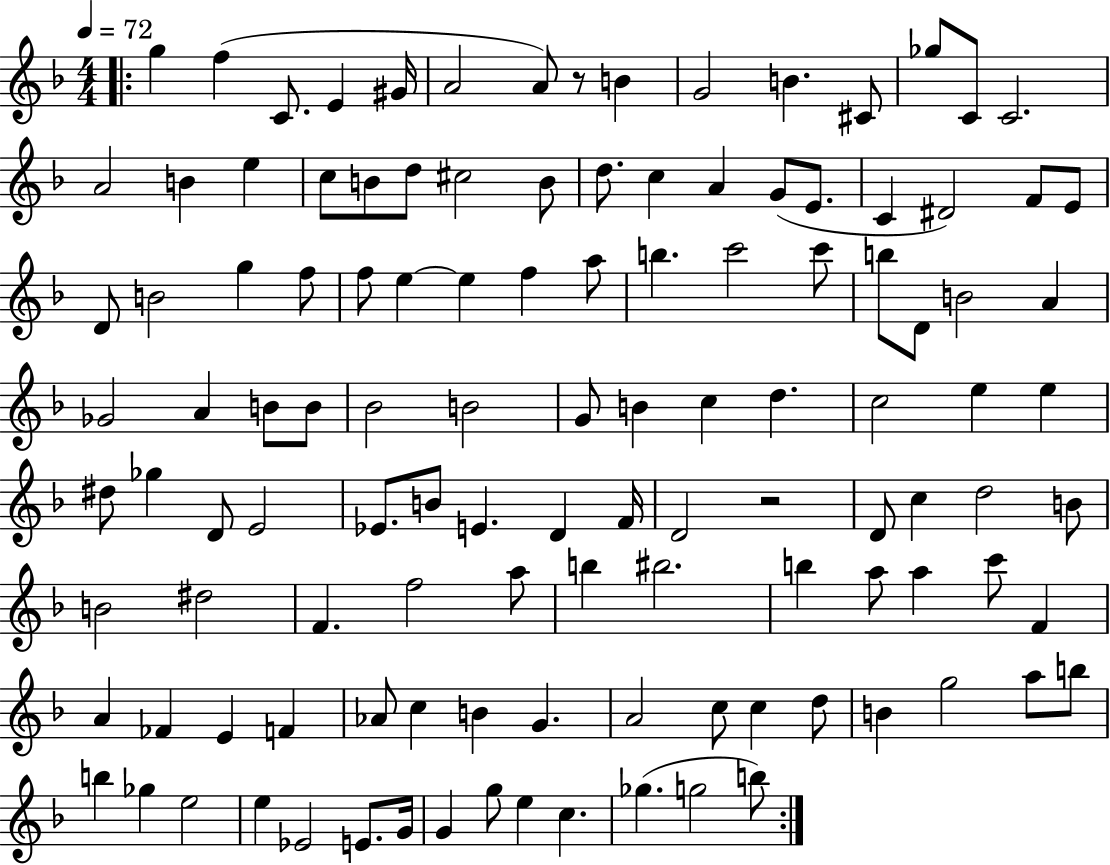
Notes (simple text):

G5/q F5/q C4/e. E4/q G#4/s A4/h A4/e R/e B4/q G4/h B4/q. C#4/e Gb5/e C4/e C4/h. A4/h B4/q E5/q C5/e B4/e D5/e C#5/h B4/e D5/e. C5/q A4/q G4/e E4/e. C4/q D#4/h F4/e E4/e D4/e B4/h G5/q F5/e F5/e E5/q E5/q F5/q A5/e B5/q. C6/h C6/e B5/e D4/e B4/h A4/q Gb4/h A4/q B4/e B4/e Bb4/h B4/h G4/e B4/q C5/q D5/q. C5/h E5/q E5/q D#5/e Gb5/q D4/e E4/h Eb4/e. B4/e E4/q. D4/q F4/s D4/h R/h D4/e C5/q D5/h B4/e B4/h D#5/h F4/q. F5/h A5/e B5/q B#5/h. B5/q A5/e A5/q C6/e F4/q A4/q Fb4/q E4/q F4/q Ab4/e C5/q B4/q G4/q. A4/h C5/e C5/q D5/e B4/q G5/h A5/e B5/e B5/q Gb5/q E5/h E5/q Eb4/h E4/e. G4/s G4/q G5/e E5/q C5/q. Gb5/q. G5/h B5/e